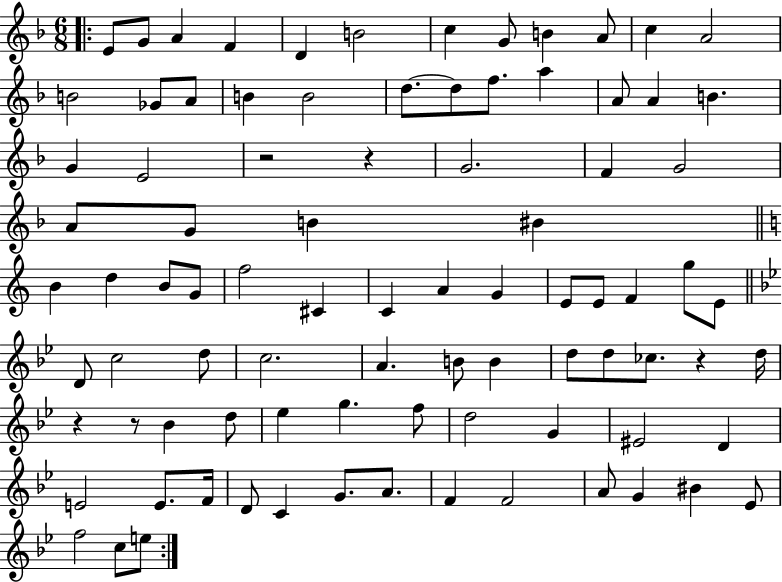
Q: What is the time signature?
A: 6/8